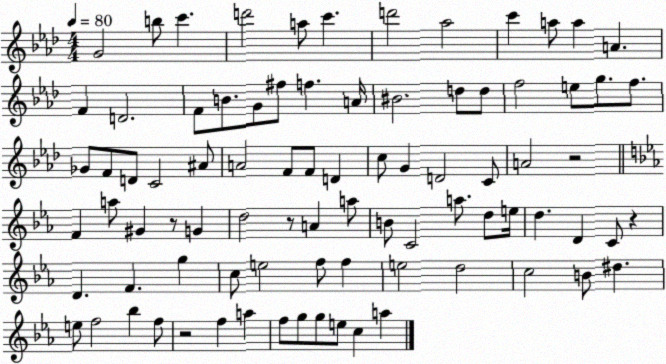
X:1
T:
M:4/4
L:1/8
Q:1/4=80
K:Ab
G4 =b c'3 | =d'4 =a c'3 | =d'4 a4 | c'2 =a =a2 =A3 |
F2 =D6 | F =B3/2 G ^f =f3 =A/2 | ^B6 =d =d | f4 =e g3/2 f3/2 |
_G F =D C4 ^A | =A4 F F =D2 | c G2 =D4 C | =A4 z4 ||
K:Eb
F2 =a ^G2 z =G2 | d4 z =A2 =a | =B C4 =a3/2 d =e/2 | d3 D2 C z2 |
D3 F3 g2 | c =e4 f f2 | =e4 d4 | c4 =B ^d3 |
=e f4 b2 f | z4 f2 =a2 | f g g =e c2 =a2 |]